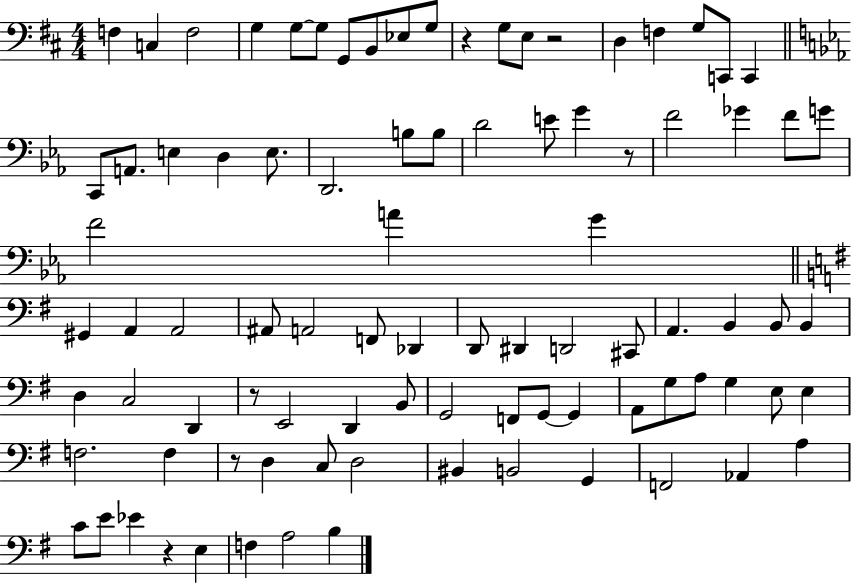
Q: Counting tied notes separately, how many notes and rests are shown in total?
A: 90